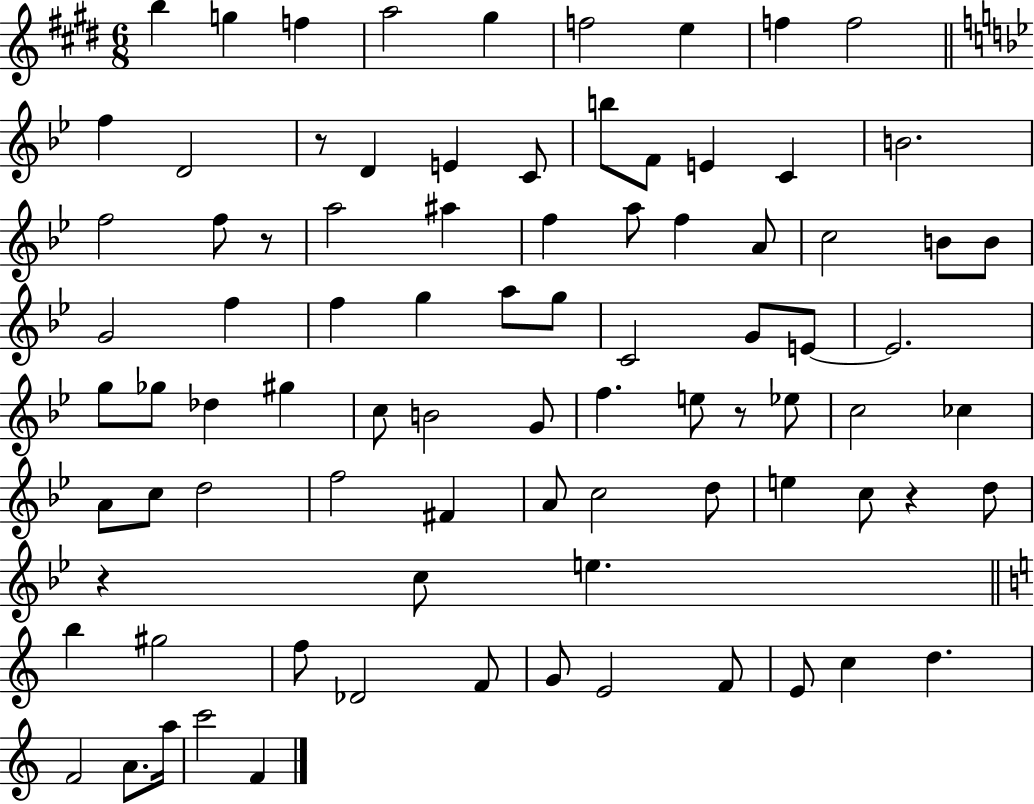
{
  \clef treble
  \numericTimeSignature
  \time 6/8
  \key e \major
  b''4 g''4 f''4 | a''2 gis''4 | f''2 e''4 | f''4 f''2 | \break \bar "||" \break \key g \minor f''4 d'2 | r8 d'4 e'4 c'8 | b''8 f'8 e'4 c'4 | b'2. | \break f''2 f''8 r8 | a''2 ais''4 | f''4 a''8 f''4 a'8 | c''2 b'8 b'8 | \break g'2 f''4 | f''4 g''4 a''8 g''8 | c'2 g'8 e'8~ | e'2. | \break g''8 ges''8 des''4 gis''4 | c''8 b'2 g'8 | f''4. e''8 r8 ees''8 | c''2 ces''4 | \break a'8 c''8 d''2 | f''2 fis'4 | a'8 c''2 d''8 | e''4 c''8 r4 d''8 | \break r4 c''8 e''4. | \bar "||" \break \key c \major b''4 gis''2 | f''8 des'2 f'8 | g'8 e'2 f'8 | e'8 c''4 d''4. | \break f'2 a'8. a''16 | c'''2 f'4 | \bar "|."
}